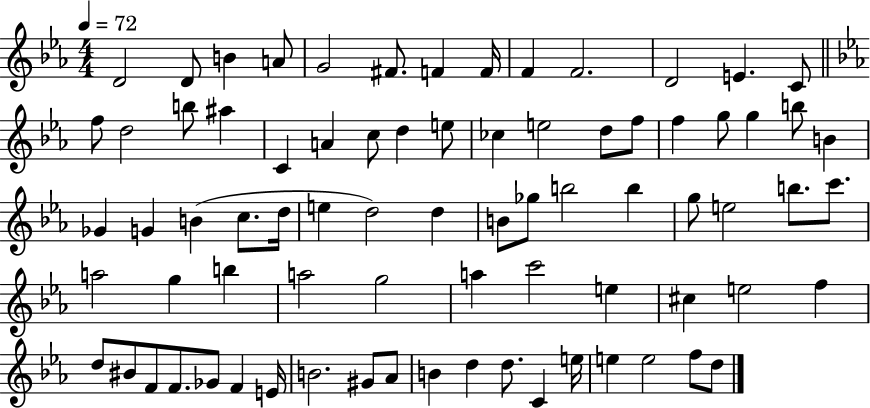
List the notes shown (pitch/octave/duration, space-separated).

D4/h D4/e B4/q A4/e G4/h F#4/e. F4/q F4/s F4/q F4/h. D4/h E4/q. C4/e F5/e D5/h B5/e A#5/q C4/q A4/q C5/e D5/q E5/e Cb5/q E5/h D5/e F5/e F5/q G5/e G5/q B5/e B4/q Gb4/q G4/q B4/q C5/e. D5/s E5/q D5/h D5/q B4/e Gb5/e B5/h B5/q G5/e E5/h B5/e. C6/e. A5/h G5/q B5/q A5/h G5/h A5/q C6/h E5/q C#5/q E5/h F5/q D5/e B#4/e F4/e F4/e. Gb4/e F4/q E4/s B4/h. G#4/e Ab4/e B4/q D5/q D5/e. C4/q E5/s E5/q E5/h F5/e D5/e